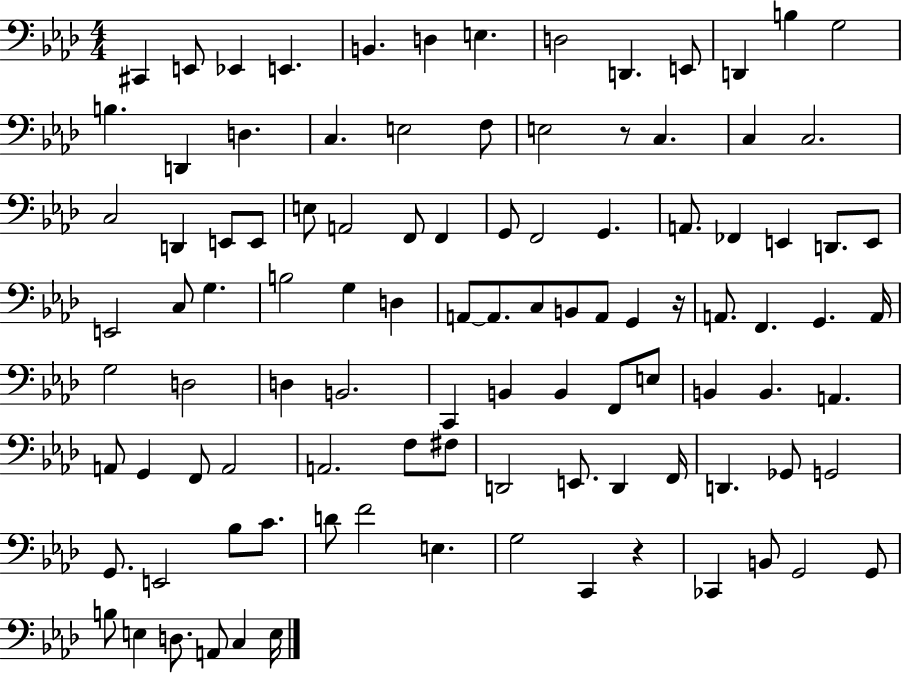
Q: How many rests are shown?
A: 3